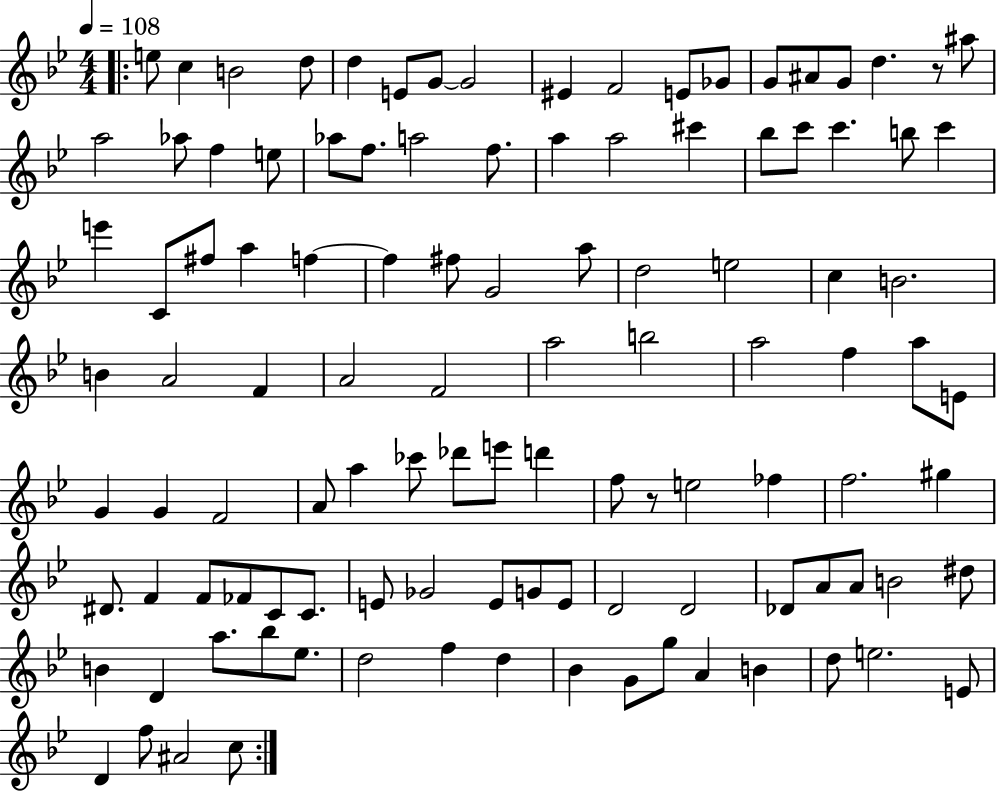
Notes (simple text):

E5/e C5/q B4/h D5/e D5/q E4/e G4/e G4/h E#4/q F4/h E4/e Gb4/e G4/e A#4/e G4/e D5/q. R/e A#5/e A5/h Ab5/e F5/q E5/e Ab5/e F5/e. A5/h F5/e. A5/q A5/h C#6/q Bb5/e C6/e C6/q. B5/e C6/q E6/q C4/e F#5/e A5/q F5/q F5/q F#5/e G4/h A5/e D5/h E5/h C5/q B4/h. B4/q A4/h F4/q A4/h F4/h A5/h B5/h A5/h F5/q A5/e E4/e G4/q G4/q F4/h A4/e A5/q Cb6/e Db6/e E6/e D6/q F5/e R/e E5/h Fb5/q F5/h. G#5/q D#4/e. F4/q F4/e Fb4/e C4/e C4/e. E4/e Gb4/h E4/e G4/e E4/e D4/h D4/h Db4/e A4/e A4/e B4/h D#5/e B4/q D4/q A5/e. Bb5/e Eb5/e. D5/h F5/q D5/q Bb4/q G4/e G5/e A4/q B4/q D5/e E5/h. E4/e D4/q F5/e A#4/h C5/e